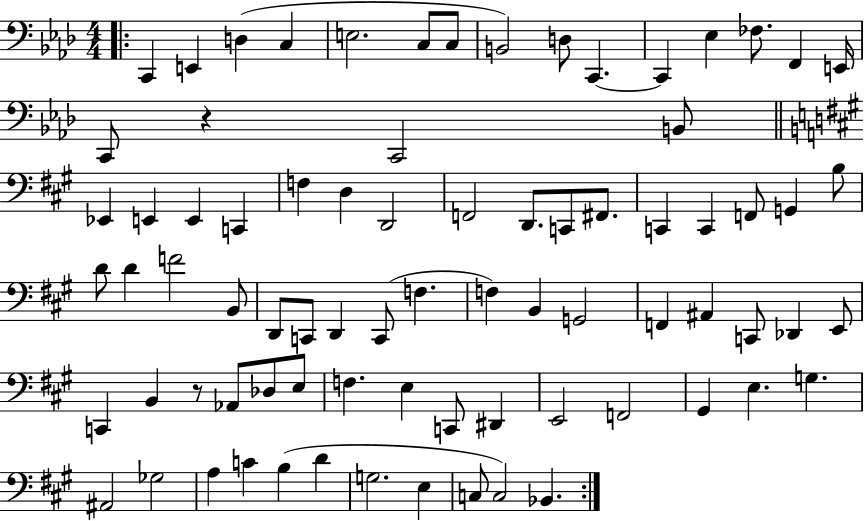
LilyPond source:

{
  \clef bass
  \numericTimeSignature
  \time 4/4
  \key aes \major
  \repeat volta 2 { \bar ".|:" c,4 e,4 d4( c4 | e2. c8 c8 | b,2) d8 c,4.~ | c,4 ees4 fes8. f,4 e,16 | \break c,8 r4 c,2 b,8 | \bar "||" \break \key a \major ees,4 e,4 e,4 c,4 | f4 d4 d,2 | f,2 d,8. c,8 fis,8. | c,4 c,4 f,8 g,4 b8 | \break d'8 d'4 f'2 b,8 | d,8 c,8 d,4 c,8( f4. | f4) b,4 g,2 | f,4 ais,4 c,8 des,4 e,8 | \break c,4 b,4 r8 aes,8 des8 e8 | f4. e4 c,8 dis,4 | e,2 f,2 | gis,4 e4. g4. | \break ais,2 ges2 | a4 c'4 b4( d'4 | g2. e4 | c8 c2) bes,4. | \break }
}